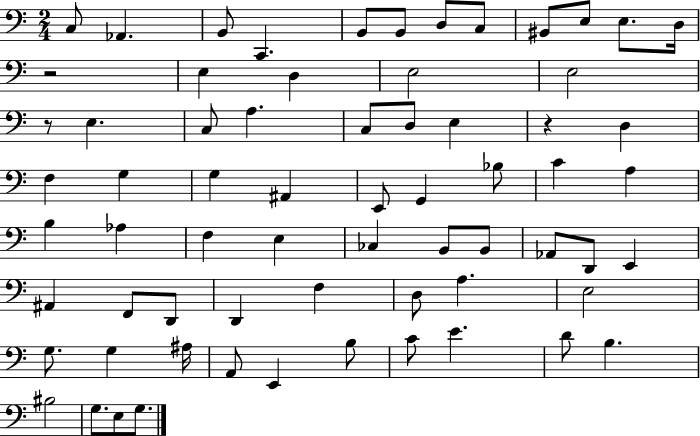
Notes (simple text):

C3/e Ab2/q. B2/e C2/q. B2/e B2/e D3/e C3/e B#2/e E3/e E3/e. D3/s R/h E3/q D3/q E3/h E3/h R/e E3/q. C3/e A3/q. C3/e D3/e E3/q R/q D3/q F3/q G3/q G3/q A#2/q E2/e G2/q Bb3/e C4/q A3/q B3/q Ab3/q F3/q E3/q Cb3/q B2/e B2/e Ab2/e D2/e E2/q A#2/q F2/e D2/e D2/q F3/q D3/e A3/q. E3/h G3/e. G3/q A#3/s A2/e E2/q B3/e C4/e E4/q. D4/e B3/q. B#3/h G3/e. E3/e G3/e.